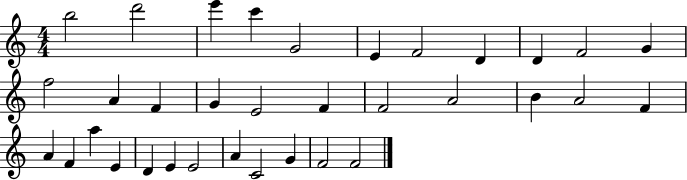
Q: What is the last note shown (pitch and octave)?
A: F4